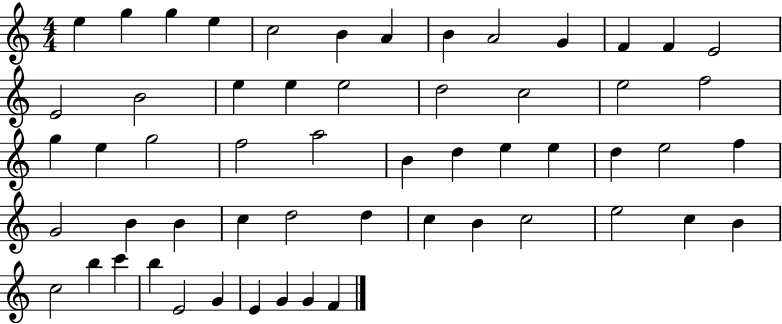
X:1
T:
M:4/4
L:1/8
K:C
e2 g2 g2 e2 | c4 B2 A2 | B2 A4 G2 | F2 F2 E4 |
E4 B4 | e2 e2 e4 | d4 c4 | e4 f4 |
g2 e2 g4 | f4 a4 | B2 d2 e2 e2 | d2 e4 f2 |
G4 B2 B2 | c2 d4 d2 | c2 B2 c4 | e4 c2 B2 |
c4 b2 c'2 | b2 E4 G2 | E2 G2 G2 F2 |]